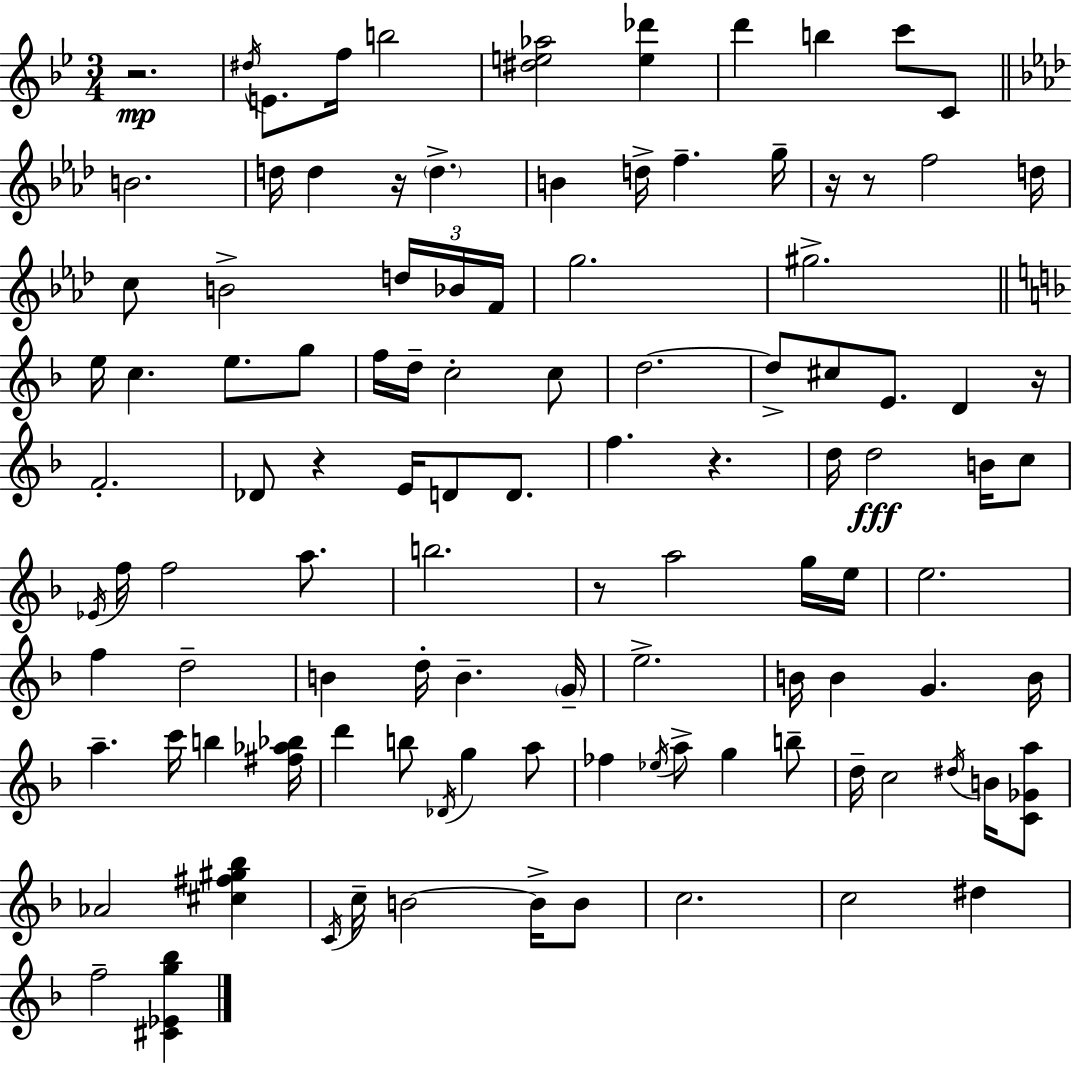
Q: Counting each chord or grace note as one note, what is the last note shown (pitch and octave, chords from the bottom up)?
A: [C#4,Eb4,G5,Bb5]